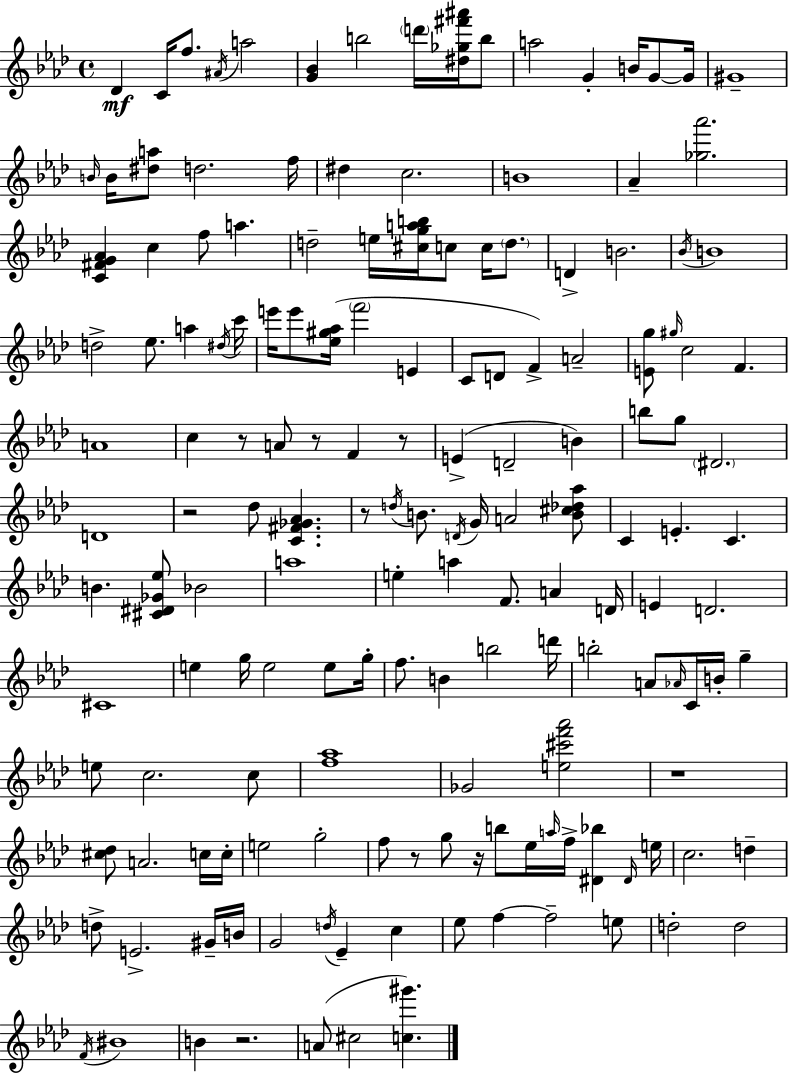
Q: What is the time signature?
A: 4/4